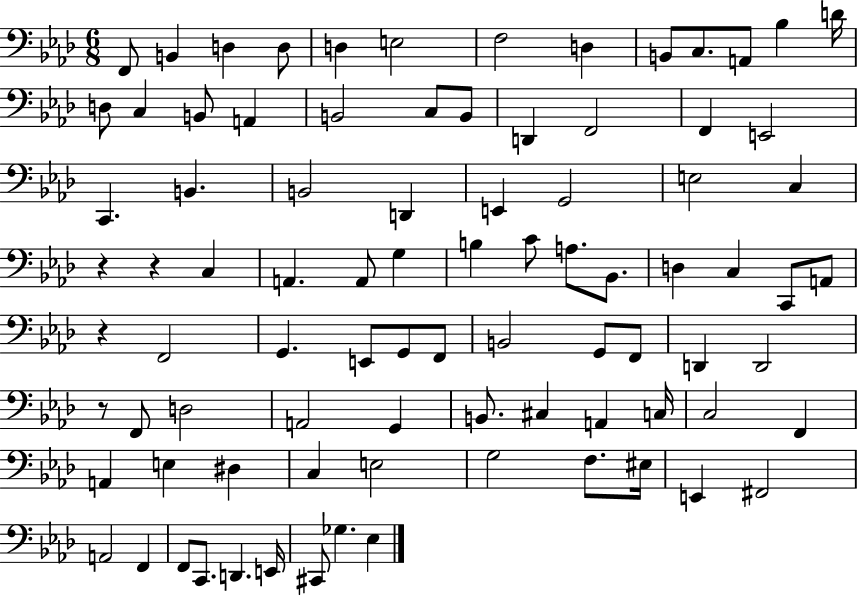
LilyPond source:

{
  \clef bass
  \numericTimeSignature
  \time 6/8
  \key aes \major
  f,8 b,4 d4 d8 | d4 e2 | f2 d4 | b,8 c8. a,8 bes4 d'16 | \break d8 c4 b,8 a,4 | b,2 c8 b,8 | d,4 f,2 | f,4 e,2 | \break c,4. b,4. | b,2 d,4 | e,4 g,2 | e2 c4 | \break r4 r4 c4 | a,4. a,8 g4 | b4 c'8 a8. bes,8. | d4 c4 c,8 a,8 | \break r4 f,2 | g,4. e,8 g,8 f,8 | b,2 g,8 f,8 | d,4 d,2 | \break r8 f,8 d2 | a,2 g,4 | b,8. cis4 a,4 c16 | c2 f,4 | \break a,4 e4 dis4 | c4 e2 | g2 f8. eis16 | e,4 fis,2 | \break a,2 f,4 | f,8 c,8. d,4. e,16 | cis,8 ges4. ees4 | \bar "|."
}